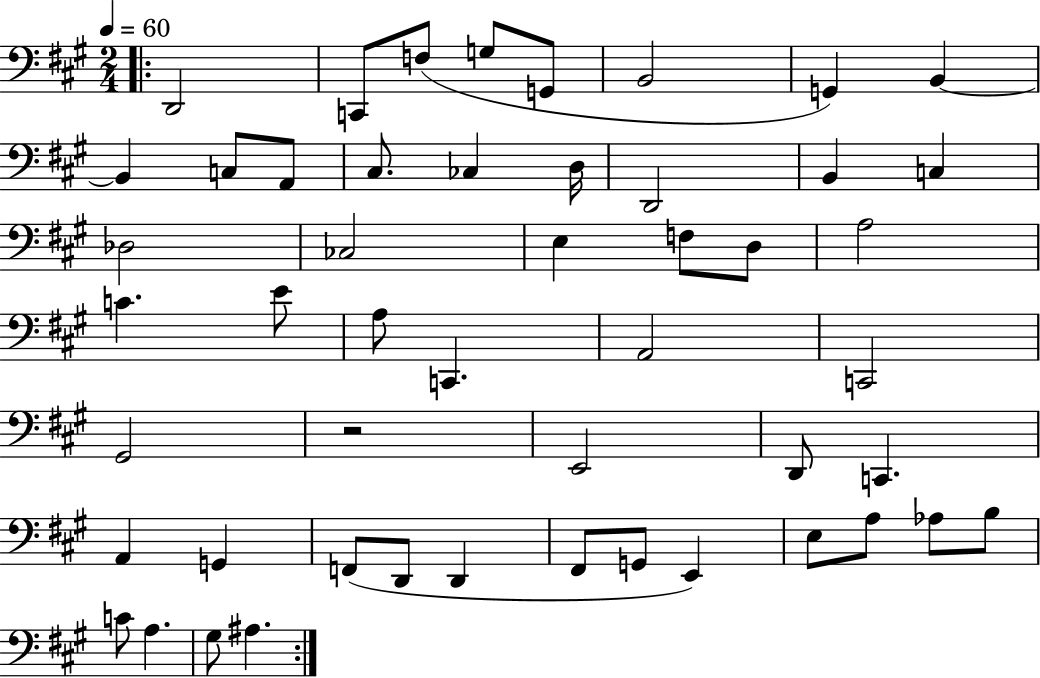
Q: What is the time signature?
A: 2/4